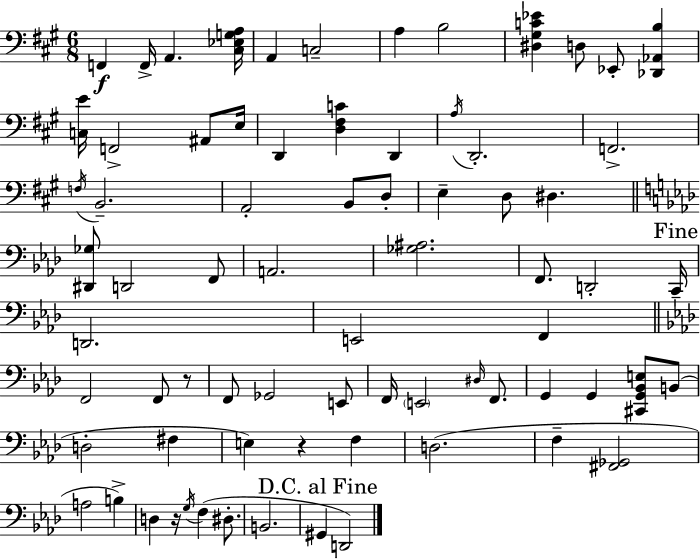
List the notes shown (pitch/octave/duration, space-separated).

F2/q F2/s A2/q. [C#3,Eb3,G3,A3]/s A2/q C3/h A3/q B3/h [D#3,G#3,C4,Eb4]/q D3/e Eb2/e [Db2,Ab2,B3]/q [C3,E4]/s F2/h A#2/e E3/s D2/q [D3,F#3,C4]/q D2/q {A3/s} D2/h. F2/h. {F3/s} B2/h. A2/h B2/e D3/e E3/q D3/e D#3/q. [D#2,Gb3]/e D2/h F2/e A2/h. [Gb3,A#3]/h. F2/e. D2/h C2/s D2/h. E2/h F2/q F2/h F2/e R/e F2/e Gb2/h E2/e F2/s E2/h {D#3/s} F2/e. G2/q G2/q [C#2,G2,Bb2,E3]/e B2/e D3/h F#3/q E3/q R/q F3/q D3/h. F3/q [F#2,Gb2]/h A3/h B3/q D3/q R/s {G3/s} F3/q D#3/e. B2/h. G#2/q D2/h